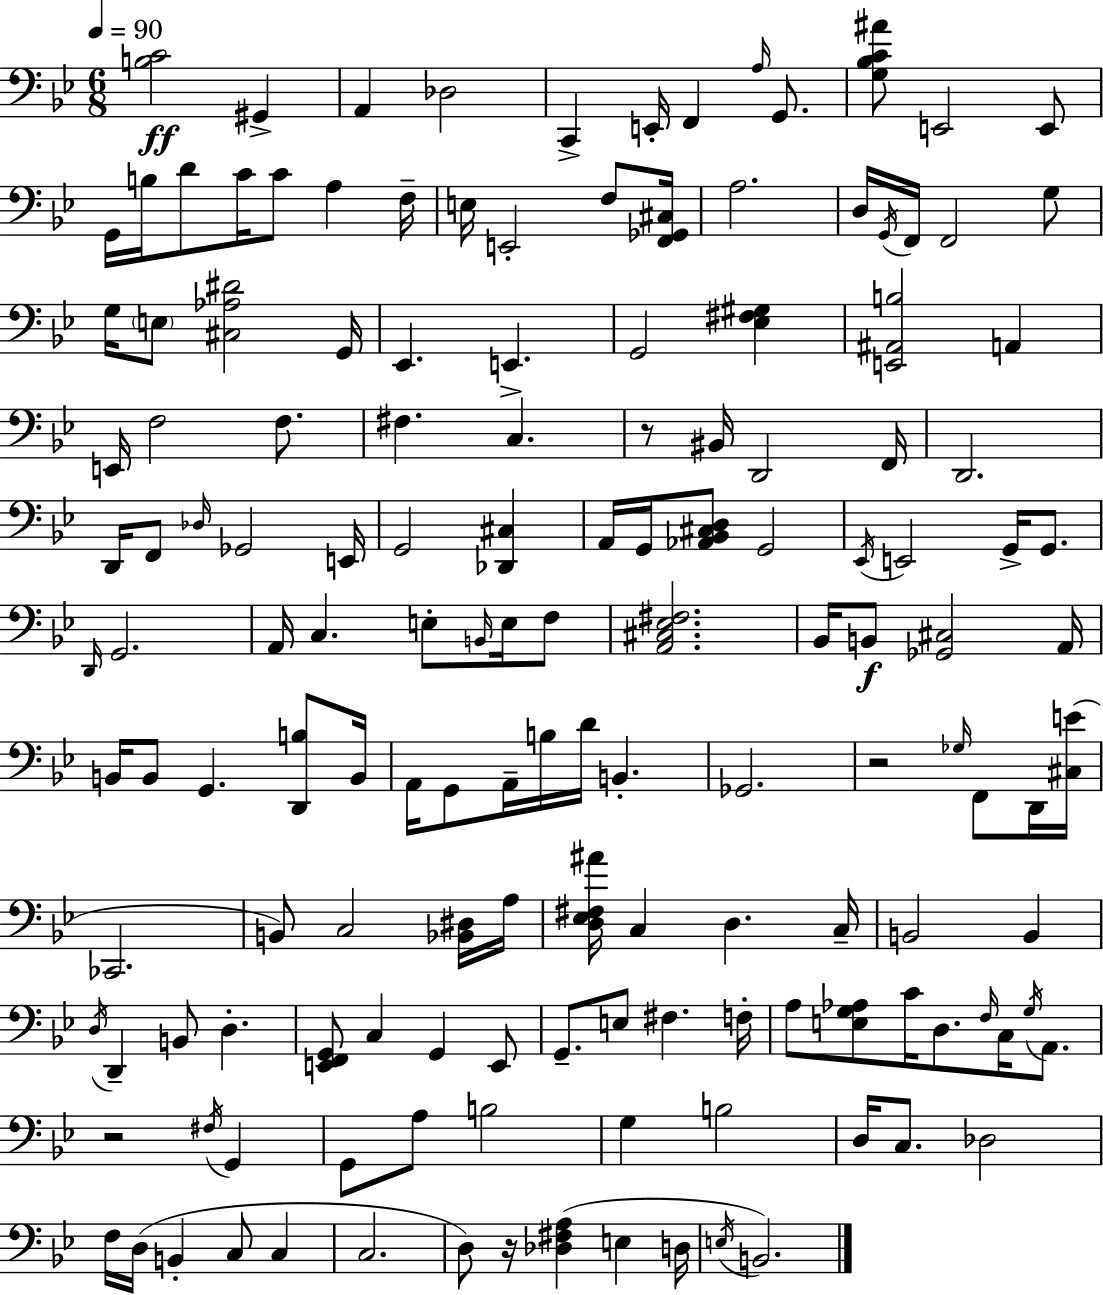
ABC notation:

X:1
T:
M:6/8
L:1/8
Q:1/4=90
K:Gm clef=bass
!ff![=B,C]4 !accent!^G,,2 | A,,2 _D,4 | !accent!C,,2 .=E,,/2 F,,2 {A,/2} G,,3/2 | [G,B,C^A] =E,,4 =E,, |
G,,/2 =B,/2 D C/2 C A,2 !tenuto!F,/2 | =E,/2 .=E,,4 F, [F,,_G,,^C,]/2 | A,6 | D,/2 {/G,,/2} F,,/2 F,,4 G, |
G,/2 =E, [^C,_A,^D]4 G,,/2 | E,,3 !accent!=E,,3 | G,,4 [E,^F,^G,]2 | [=E,,^A,,=B,]4 =A,,2 |
=E,,/2 F,4 F,3/2 | ^F,3 C,3 | z ^B,,/2 D,,4 F,,/2 | D,,6 |
D,,/2 F,, {_D,/2} _G,,4 =E,,/2 | G,,4 [_D,,^C,]2 | A,,/2 G,,/2 [_A,,B,,^C,D,] G,,4 | {/E,,/2} =E,,4 !accent!G,,/2 G,,3/2 |
{D,,/2} G,,6 | A,,/2 C,3 .=E, {=B,,/2} =E,/2 F, | [A,,^C,E,^F,]6 | B,,/2 !f!=B,, [_G,,^C,]4 A,,/2 |
=B,,/2 =B,, G,,3 [D,,=B,] =B,,/2 | A,,/2 G,, !tenuto!A,,/2 =B,/2 D/2 .=B,,3 | _G,,6 | z4 {_G,/2} F,, D,,/2 ([^C,=E]/2 |
_C,,6 | =B,,) C,4 [_B,,^D,]/2 A,/2 | [D,E,^F,^A]/2 C,2 D,3 !tenuto!C,/2 | =B,,4 =B,,2 |
{/D,/2} !tenuto!D,,2 =B,, .D,3 | [=E,,F,,G,,] C,2 G,,2 =E,, | !tenuto!G,,3/2 =E, ^F,3 .=F,/2 | A, [=E,G,_A,] C/2 D,3/2 {F,/2} C,/2 {/G,/2} =A,,3/2 |
z4 {/^F,/2} G,,2 | G,, A, =B,4 | G,2 =B,4 | D,/2 C,3/2 _D,4 |
F,/2 (D,/2 .=B,,2 C, C,2 | C,6 | D,) z/2 ([_D,^F,A,]2 =E,2 =D,/2 | {/=E,/2} =B,,6) |]